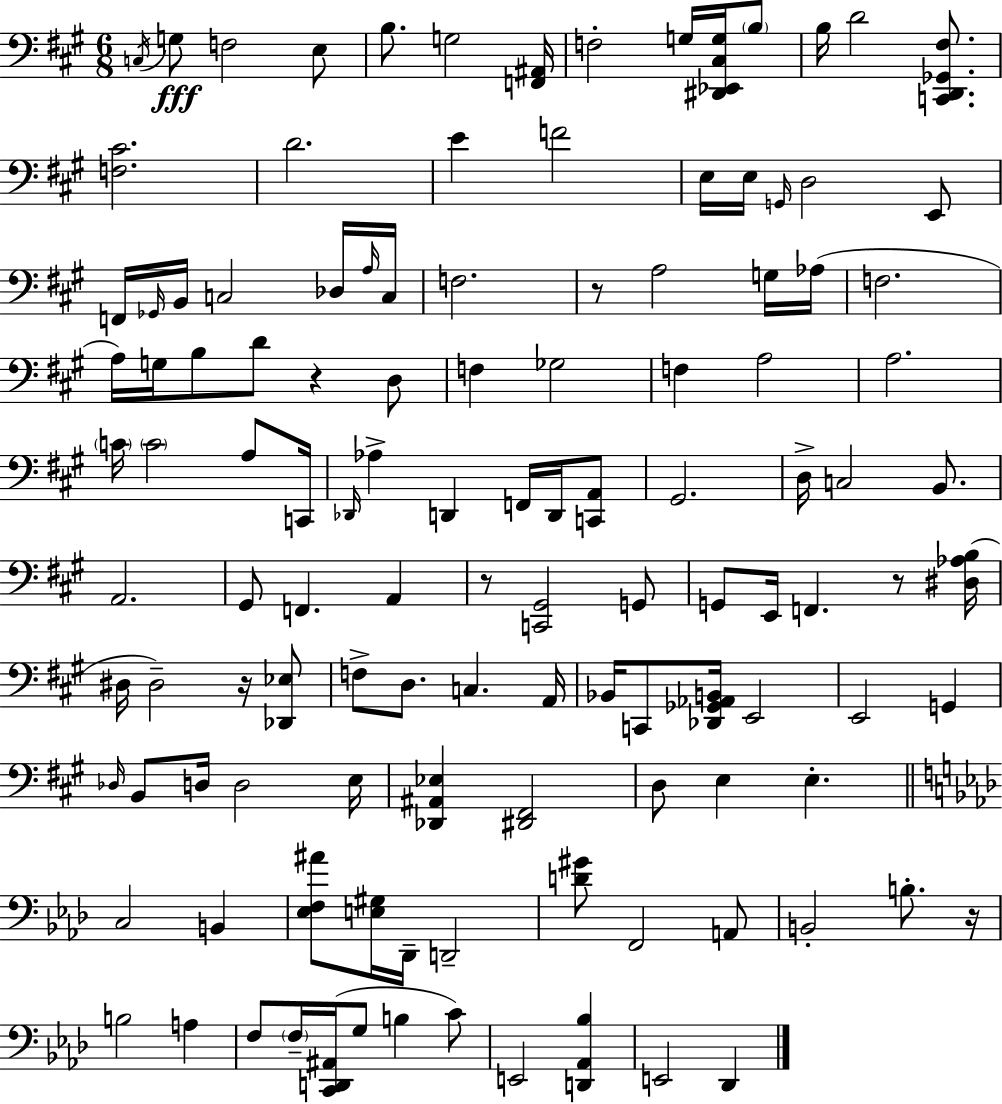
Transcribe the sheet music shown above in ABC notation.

X:1
T:
M:6/8
L:1/8
K:A clef=bass
{/=C,/2} !fff!=G, =F,4 E, | B,3/2 =G,4 [=F,,^A,,]/2 | .=F,4 =G,/2 [^D,,_E,,C,=G,]/2 B, | B,/2 D4 [=C,,D,,_G,,F,]3/2 |
[=F,C]6 | D6 | E2 =F4 | E,/2 E,/2 {=G,,/2} D,4 E,, |
=F,,/2 {_G,,/2} B,,/2 =C,4 _D,/2 {A,/2} =C,/2 | =F,6 | z A,4 =G,/2 (_A,/2 | =F,6 |
A,/2) =G,/2 B, D z2 D, | =F,2 _G,4 | =F,2 A,4 | A,6 |
=C/2 =C4 A, =C,,/2 | {_D,,/2} !accent!_A,2 =D,,2 =F,,/2 =D,,/2 [=C,,=A,,] | G,,6 | !accent!D,/2 =C,4 B,,3/2 |
A,,6 | G,, =F,,3 A,,2 | z [=C,,G,,]4 =G,, | =G,, E,,/2 =F,,3 z ([^D,_A,B,]/2 |
^D,/2 !tenuto!^D,4) z/2 [_D,,_E,] | !accent!=F, D,3/2 =C,3 A,,/2 | _B,,/2 =C,, [_D,,_G,,_A,,=B,,]/2 E,,4 | E,,4 =G,,2 |
{_D,/2} B,, =D,/2 =D,4 E,/2 | [_D,,^A,,_E,]2 [^D,,F,,]4 | D, E,2 .E,3 ||
K:Ab clef=bass
C,4 =B,,2 | [E,F,^A] [=E,^G,]/2 !tenuto!D,,/2 !tenuto!=D,,4 | [=D^G] F,,4 =A,, | .=B,,4 .=B,3/2 z/2 |
=B,4 =A,2 | F, !tenuto!F,/2 ([C,,=D,,^A,,]/2 G, =B,2 C) | =E,,4 [=D,,A,,B,]2 | =E,,4 D,,2 |]